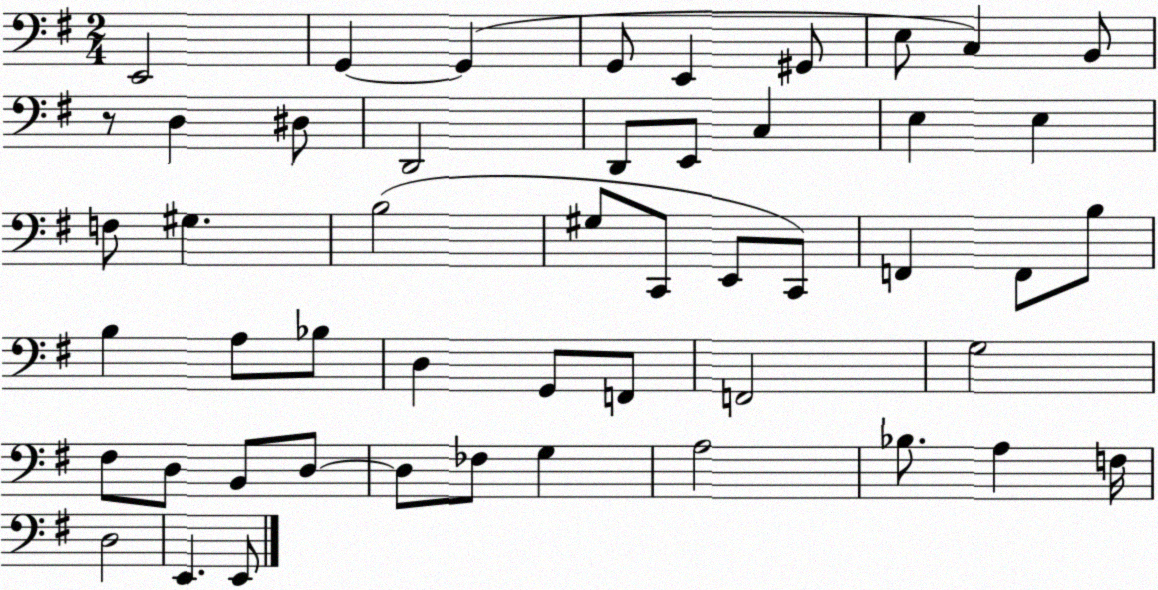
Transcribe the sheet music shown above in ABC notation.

X:1
T:
M:2/4
L:1/8
K:G clef=bass
E,,4 | G,,2- (G,,2 | G,, E,,2 ^G,, | E, C,2) B,, |
z D,2 ^D, | D,,4 | D,, E,, C,2 | E,2 E,2 |
=F, ^G,3 | (B,4 | ^G, C,, E,, C,,) | =F,,2 =F,, B, |
B,2 A, _B, | D,2 G,, =F,, | =F,,4 | G,4 |
F, D, B,, D,- | D, _F, G,2 | A,4 | _B,3/2 A,2 =F,/2 |
D,4 | E,,3 E,, |]